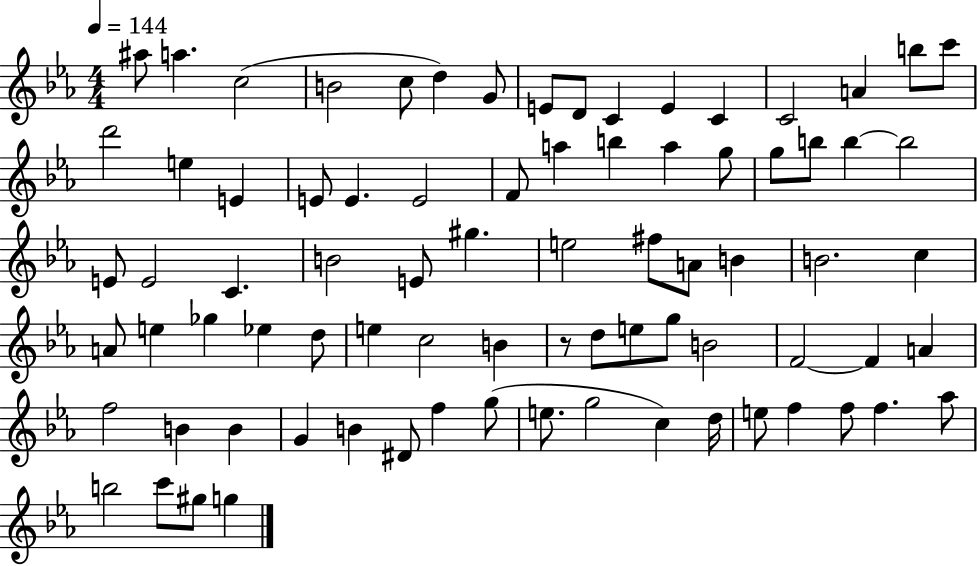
X:1
T:
M:4/4
L:1/8
Q:1/4=144
K:Eb
^a =a3 (c4 | =B4 c d2) G | =E D C2 =E2 C2 | C4 =A2 =b c' |
d'4 =e2 =E2 | =E =E3 =E4 | F =a2 =b2 =a2 g | g =b =b2- =b4 |
=E =E4 C3 | =B4 =E ^g3 | =e4 ^f =A =B2 | =B6 c2 |
=A =e2 _g2 _e2 d | =e2 c4 =B2 | z d =e g =B4 | F4- F2 =A2 |
f4 =B2 =B2 | G2 =B2 ^D f2 (g | =e3/2 g4 c2) d/2 | =e f2 f f3 a |
=b4 c' ^g =g2 |]